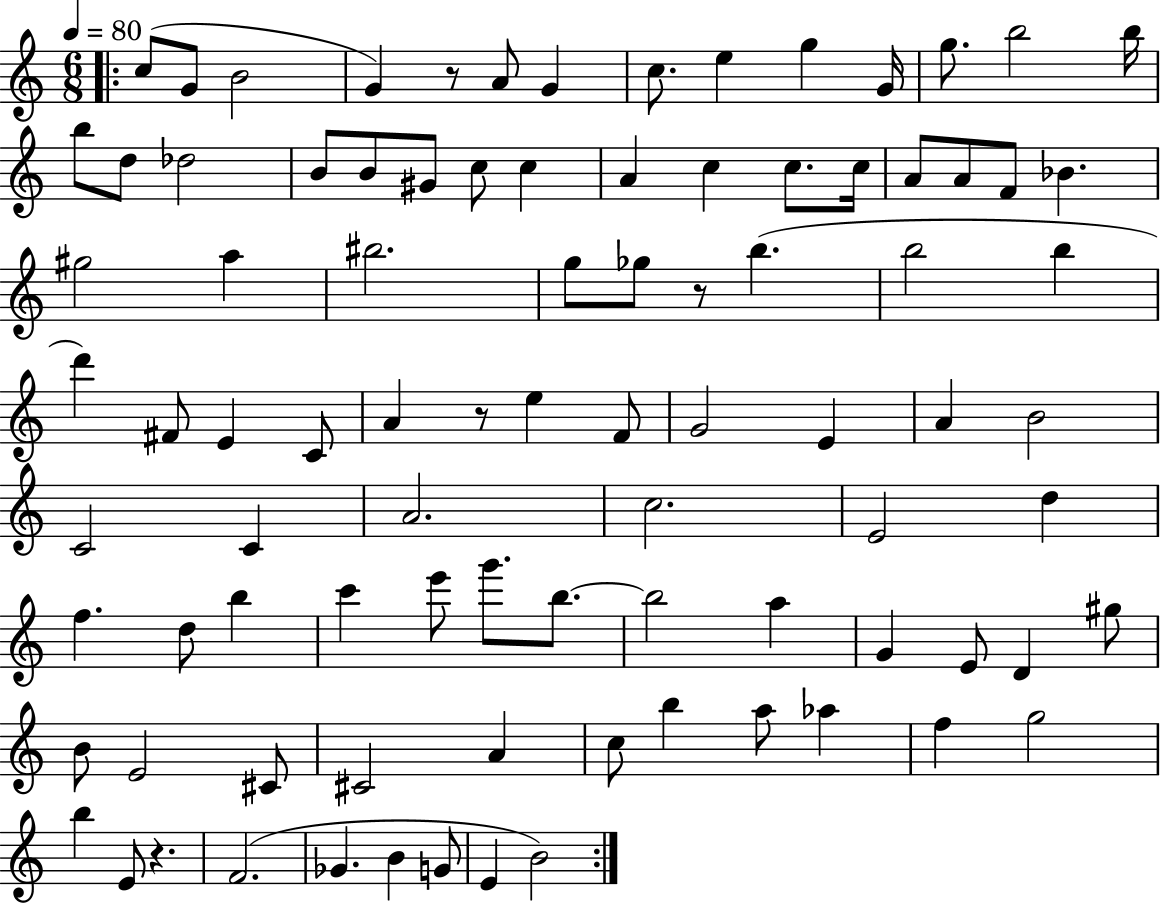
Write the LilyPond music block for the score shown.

{
  \clef treble
  \numericTimeSignature
  \time 6/8
  \key c \major
  \tempo 4 = 80
  \repeat volta 2 { \bar ".|:" c''8( g'8 b'2 | g'4) r8 a'8 g'4 | c''8. e''4 g''4 g'16 | g''8. b''2 b''16 | \break b''8 d''8 des''2 | b'8 b'8 gis'8 c''8 c''4 | a'4 c''4 c''8. c''16 | a'8 a'8 f'8 bes'4. | \break gis''2 a''4 | bis''2. | g''8 ges''8 r8 b''4.( | b''2 b''4 | \break d'''4) fis'8 e'4 c'8 | a'4 r8 e''4 f'8 | g'2 e'4 | a'4 b'2 | \break c'2 c'4 | a'2. | c''2. | e'2 d''4 | \break f''4. d''8 b''4 | c'''4 e'''8 g'''8. b''8.~ | b''2 a''4 | g'4 e'8 d'4 gis''8 | \break b'8 e'2 cis'8 | cis'2 a'4 | c''8 b''4 a''8 aes''4 | f''4 g''2 | \break b''4 e'8 r4. | f'2.( | ges'4. b'4 g'8 | e'4 b'2) | \break }
}